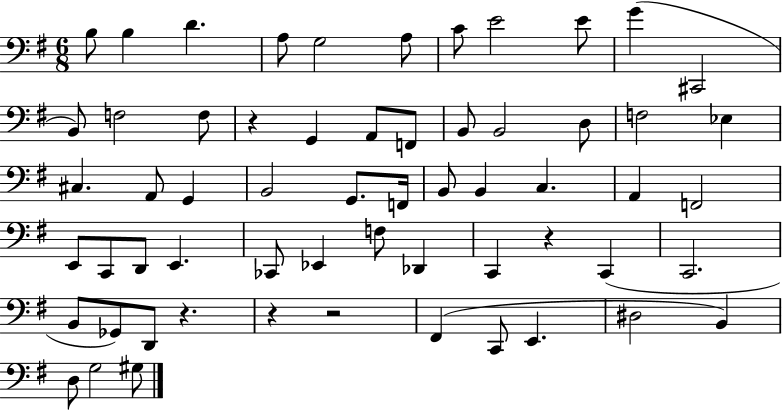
X:1
T:
M:6/8
L:1/8
K:G clef=bass
B, B,2 D3 | A, G,4 A, | C E4 E | (G2 ^C,,4 |
B,,) =F,4 =F, | z2 G,,2 A,, =F,, | B,, B,,4 D, | =F,4 _E,2 |
^C,3 A,, G,,2 | B,,4 G,,3/2 =F,,/2 | B,, B,,2 C,3 | A,,2 =F,,4 |
E,, C,, D,, E,,3 | _C,, _E,,2 =F, _D,,2 | C,,2 z2 (C,,2 | C,,6 |
B,, _G,,) D,, z3 | z2 z4 | (F,,2 C,, E,,3 | ^D,4 B,,2) |
D, G,4 ^G, |]